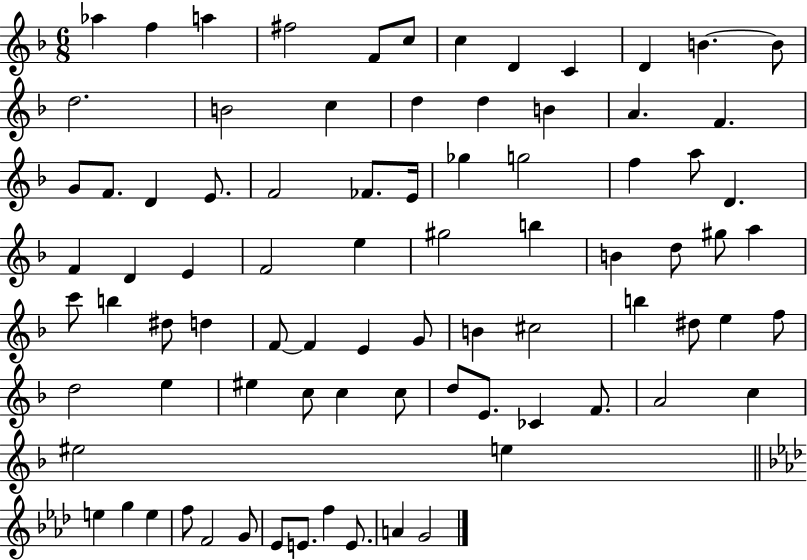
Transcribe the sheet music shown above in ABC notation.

X:1
T:
M:6/8
L:1/8
K:F
_a2 f2 =a2 | ^f4 =F c | c2 D2 C2 | D2 =B3- =B |
d6 | =B4 c2 | d2 d2 =B2 | A3 F3 |
G F3/2 D2 E3/2 | F4 _F3/2 E/2 | _g2 =g4 | f2 a D3 |
F2 D2 E2 | F4 e2 | ^g4 =b2 | =B2 d ^g a2 |
c' =b2 ^d =d2 | F- F2 E2 G | =B2 ^c4 | =b2 ^d e2 f |
d4 e2 | ^e2 c c2 c | d E3/2 _C2 F3/2 | A4 c2 |
^e4 =e2 ||
K:Fm
=e2 g2 =e2 | f F4 G | E =E3/2 f2 =E3/2 | =A2 G4 |]